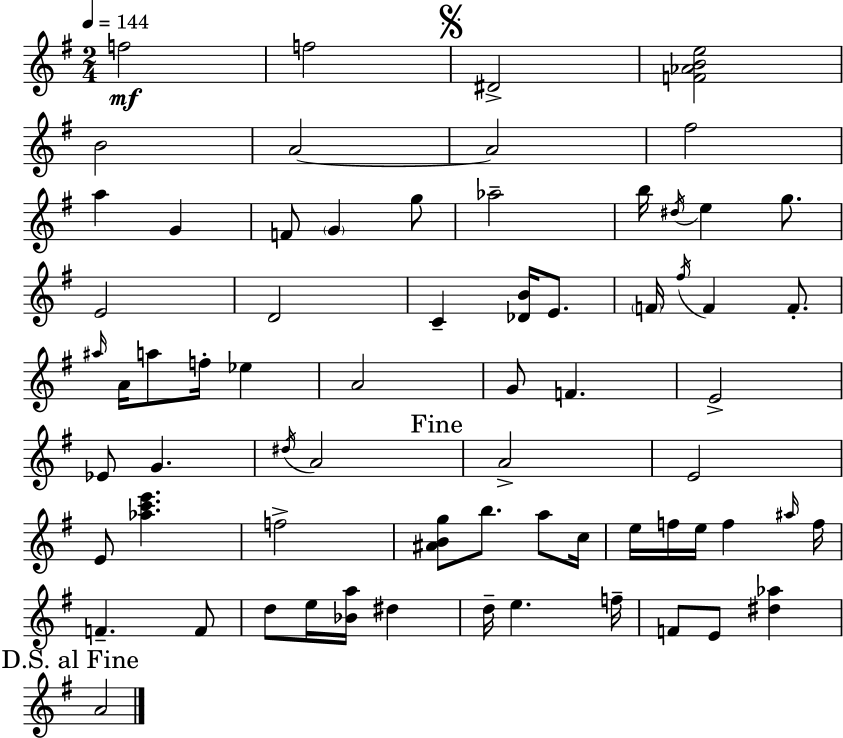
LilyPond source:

{
  \clef treble
  \numericTimeSignature
  \time 2/4
  \key e \minor
  \tempo 4 = 144
  f''2\mf | f''2 | \mark \markup { \musicglyph "scripts.segno" } dis'2-> | <f' aes' b' e''>2 | \break b'2 | a'2~ | a'2 | fis''2 | \break a''4 g'4 | f'8 \parenthesize g'4 g''8 | aes''2-- | b''16 \acciaccatura { dis''16 } e''4 g''8. | \break e'2 | d'2 | c'4-- <des' b'>16 e'8. | \parenthesize f'16 \acciaccatura { fis''16 } f'4 f'8.-. | \break \grace { ais''16 } a'16 a''8 f''16-. ees''4 | a'2 | g'8 f'4. | e'2-> | \break ees'8 g'4. | \acciaccatura { dis''16 } a'2 | \once \override Score.RehearsalMark.break-visibility = #begin-of-line-invisible \once \override Score.RehearsalMark.self-alignment-X = #RIGHT \mark "Fine" a'2-> | e'2 | \break e'8 <aes'' c''' e'''>4. | f''2-> | <ais' b' g''>8 b''8. a''8 c''16 | e''16 f''16 e''16 f''4 \grace { ais''16 } f''16 | \break f'4.-- f'8 | d''8 e''16 <bes' a''>16 dis''4 | d''16-- e''4. f''16-- | f'8 e'8 <dis'' aes''>4 | \break a'2 | \once \override Score.RehearsalMark.break-visibility = #begin-of-line-invisible \once \override Score.RehearsalMark.self-alignment-X = #RIGHT \mark "D.S. al Fine" \bar "|."
}